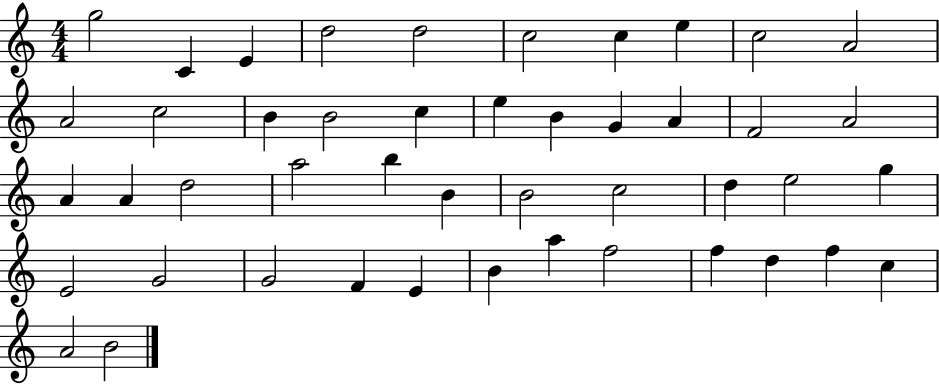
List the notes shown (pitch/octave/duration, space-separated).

G5/h C4/q E4/q D5/h D5/h C5/h C5/q E5/q C5/h A4/h A4/h C5/h B4/q B4/h C5/q E5/q B4/q G4/q A4/q F4/h A4/h A4/q A4/q D5/h A5/h B5/q B4/q B4/h C5/h D5/q E5/h G5/q E4/h G4/h G4/h F4/q E4/q B4/q A5/q F5/h F5/q D5/q F5/q C5/q A4/h B4/h